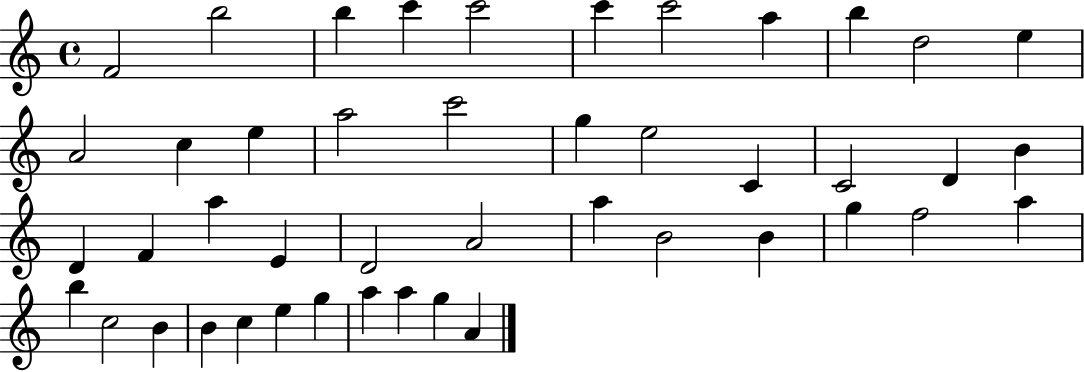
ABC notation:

X:1
T:
M:C
L:1/8
K:C
F4 b4 | b2 c'2 c'4 | c'2 c'4 a2 | b2 d4 e2 |
A4 c2 e2 | a4 c'4 | g2 e4 C2 | C4 D2 B2 |
D2 F2 a2 E2 | D4 A4 | a2 B4 B2 | g2 f4 a2 |
b2 c4 B2 | B2 c2 e2 g2 | a2 a2 g2 A2 |]